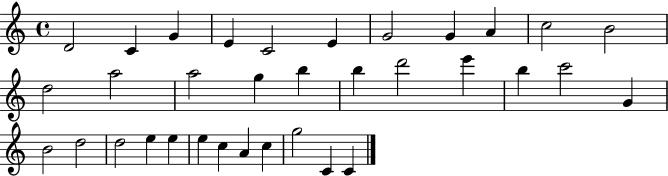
X:1
T:
M:C
L:1/8
K:C
D4 C2 G2 | E2 C4 E2 | G4 G2 A2 | c4 B4 |
d4 a4 | a4 g2 b2 | b2 d'4 e'2 | b2 c'4 G2 |
B4 d4 | d4 e2 e2 | e2 c2 A2 c2 | g4 C2 C2 |]